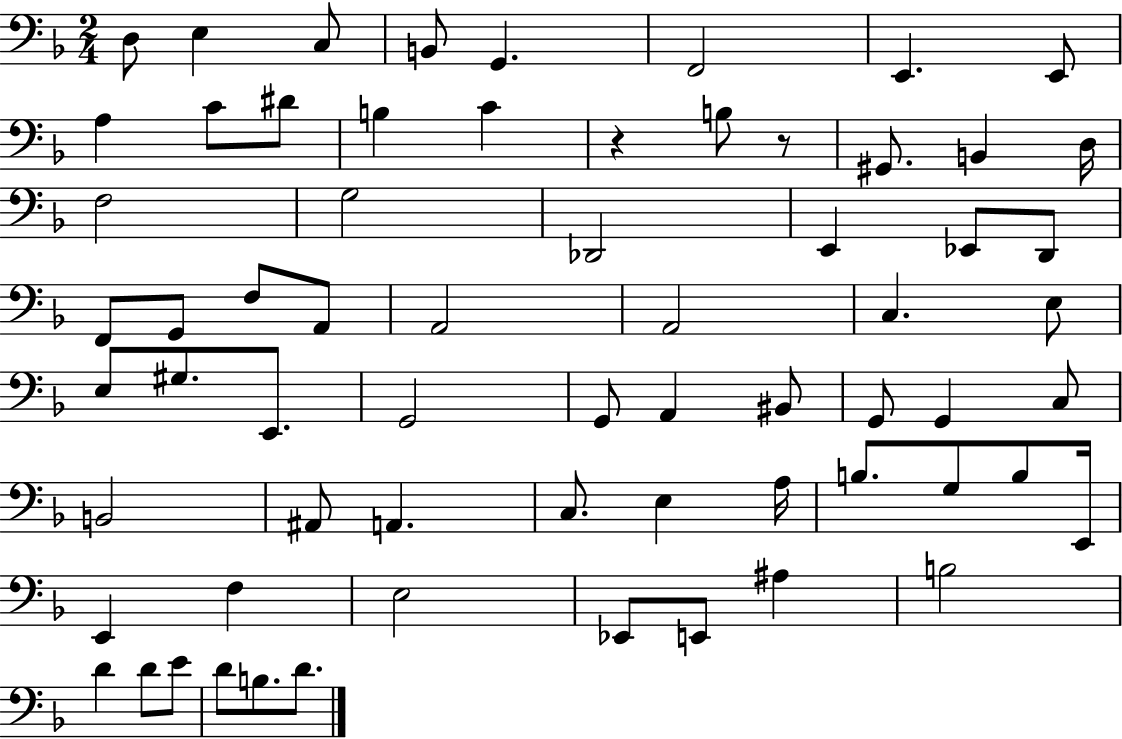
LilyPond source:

{
  \clef bass
  \numericTimeSignature
  \time 2/4
  \key f \major
  d8 e4 c8 | b,8 g,4. | f,2 | e,4. e,8 | \break a4 c'8 dis'8 | b4 c'4 | r4 b8 r8 | gis,8. b,4 d16 | \break f2 | g2 | des,2 | e,4 ees,8 d,8 | \break f,8 g,8 f8 a,8 | a,2 | a,2 | c4. e8 | \break e8 gis8. e,8. | g,2 | g,8 a,4 bis,8 | g,8 g,4 c8 | \break b,2 | ais,8 a,4. | c8. e4 a16 | b8. g8 b8 e,16 | \break e,4 f4 | e2 | ees,8 e,8 ais4 | b2 | \break d'4 d'8 e'8 | d'8 b8. d'8. | \bar "|."
}